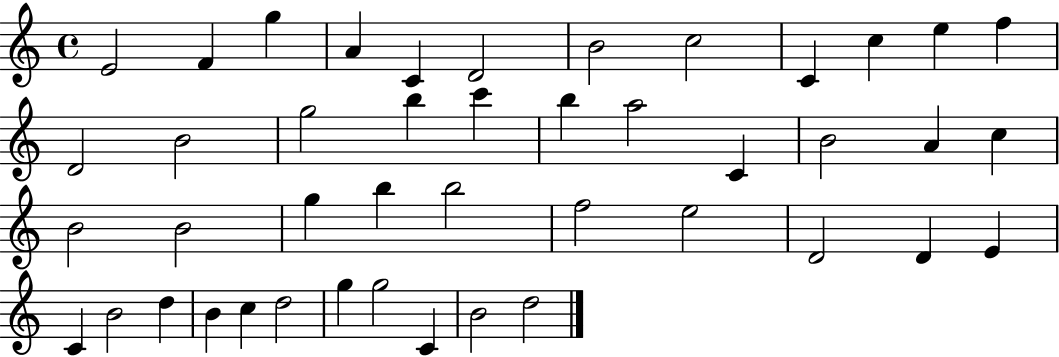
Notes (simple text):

E4/h F4/q G5/q A4/q C4/q D4/h B4/h C5/h C4/q C5/q E5/q F5/q D4/h B4/h G5/h B5/q C6/q B5/q A5/h C4/q B4/h A4/q C5/q B4/h B4/h G5/q B5/q B5/h F5/h E5/h D4/h D4/q E4/q C4/q B4/h D5/q B4/q C5/q D5/h G5/q G5/h C4/q B4/h D5/h